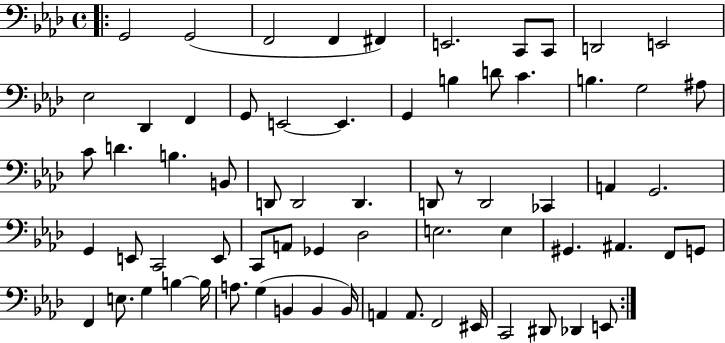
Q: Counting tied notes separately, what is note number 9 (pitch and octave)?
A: D2